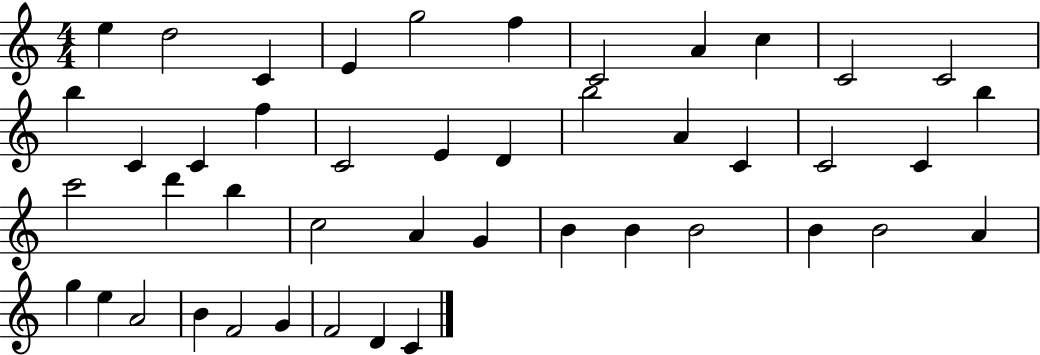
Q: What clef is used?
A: treble